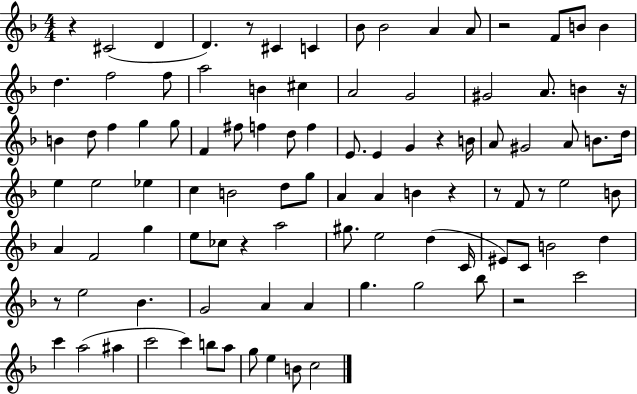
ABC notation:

X:1
T:
M:4/4
L:1/8
K:F
z2 (^C4 D2 | D3) z ^C2 =C2 | B B4 A2 A | z4 F =B =B2 |
d3 f4 f | a4 =B2 ^c2 | A4 G4 | ^G4 A3/2 =B2 z/2 |
=B2 d f2 g2 g | F2 ^f =f2 d =f2 | E3/2 E2 G2 z2 =B/2 | A ^G4 A =B3/2 d/2 |
e2 e4 _e2 | c2 =B4 d g | A2 A2 =B2 z2 | z F z e4 =B |
A2 F4 g2 | e _c z2 a4 | ^g3/2 e4 (d2 C/2 | ^E) C =B4 d2 |
z e4 B3 | G4 A2 A2 | g3 g4 b | z4 c'4 |
c'2 (a4 ^a2 | c'4 c'2) =b a | g e2 =B c4 |]